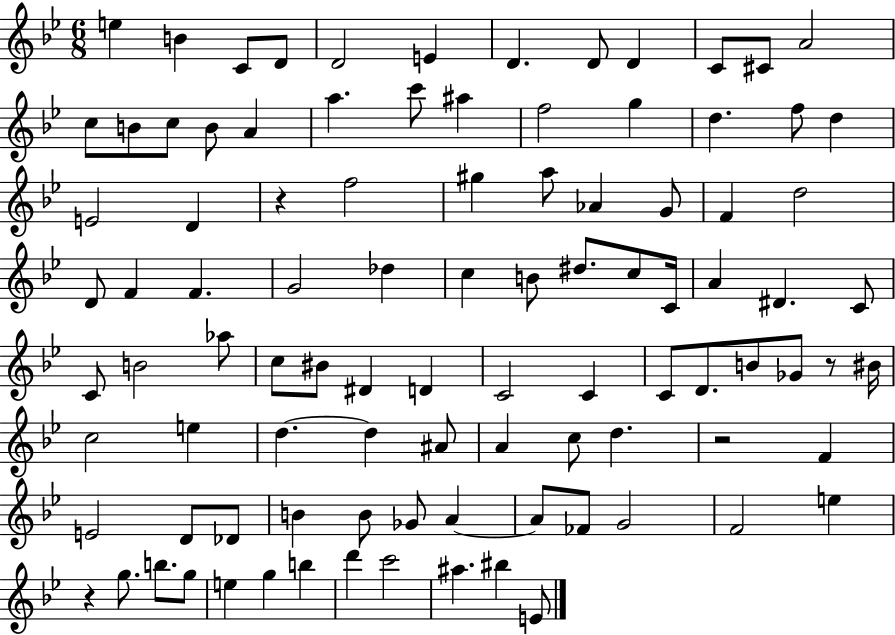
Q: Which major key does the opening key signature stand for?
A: Bb major